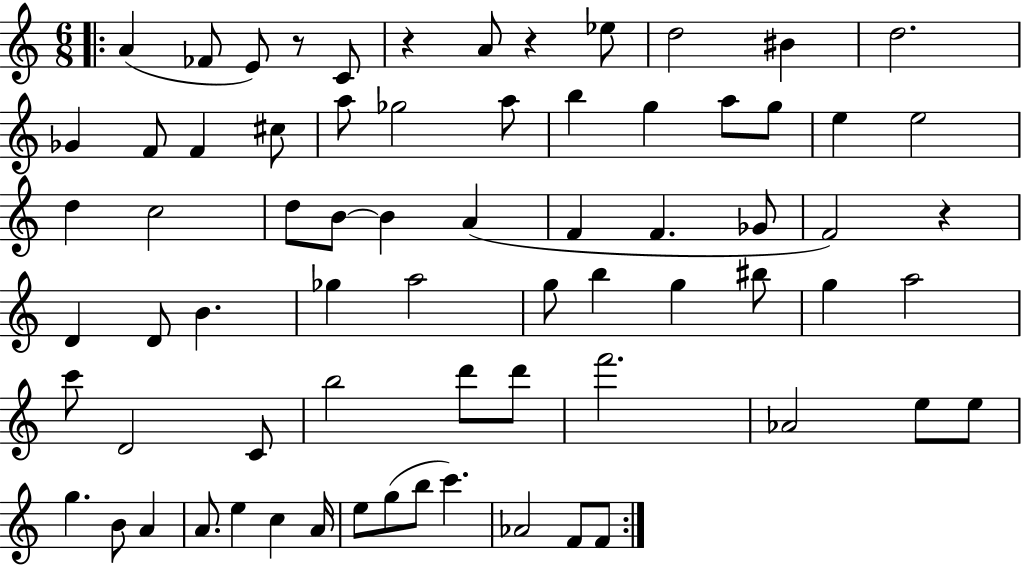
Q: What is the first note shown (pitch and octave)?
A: A4